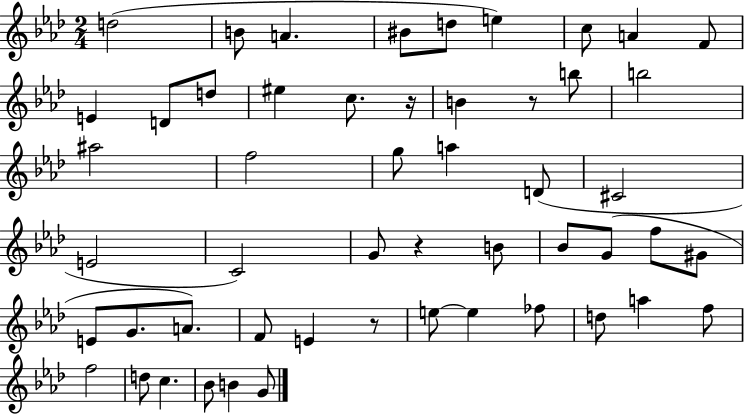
D5/h B4/e A4/q. B#4/e D5/e E5/q C5/e A4/q F4/e E4/q D4/e D5/e E#5/q C5/e. R/s B4/q R/e B5/e B5/h A#5/h F5/h G5/e A5/q D4/e C#4/h E4/h C4/h G4/e R/q B4/e Bb4/e G4/e F5/e G#4/e E4/e G4/e. A4/e. F4/e E4/q R/e E5/e E5/q Fb5/e D5/e A5/q F5/e F5/h D5/e C5/q. Bb4/e B4/q G4/e